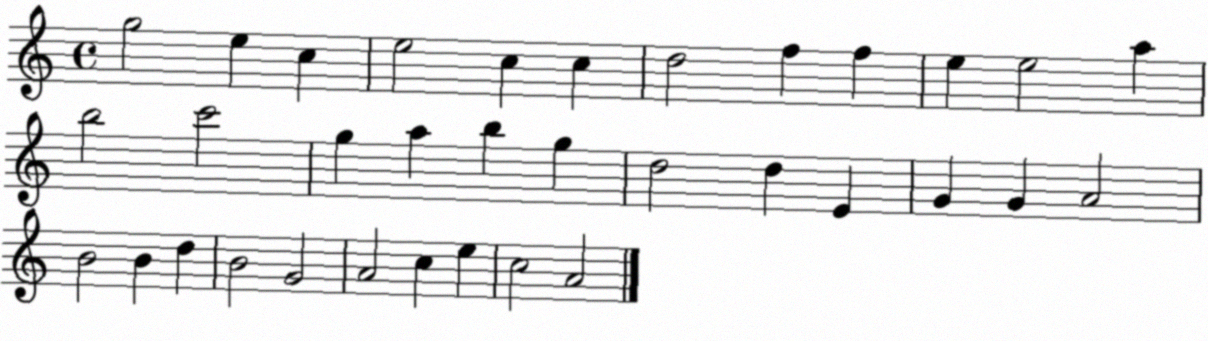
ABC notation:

X:1
T:
M:C
L:1/8
K:C
g4 e2 c2 | e4 c2 c2 | d4 f2 f2 | e2 e4 a2 |
b4 c'4 | g2 a2 b2 g2 | d4 d2 E2 | G2 G2 A4 |
B4 B2 d2 | B4 G4 | A4 c2 e2 | c4 A4 |]